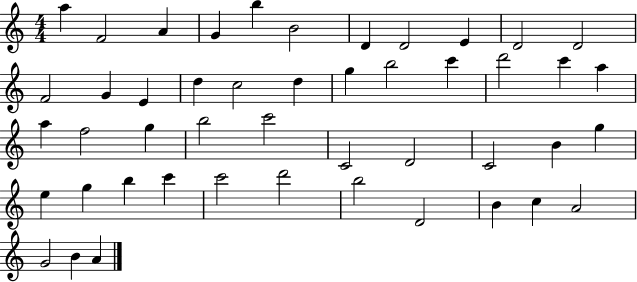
A5/q F4/h A4/q G4/q B5/q B4/h D4/q D4/h E4/q D4/h D4/h F4/h G4/q E4/q D5/q C5/h D5/q G5/q B5/h C6/q D6/h C6/q A5/q A5/q F5/h G5/q B5/h C6/h C4/h D4/h C4/h B4/q G5/q E5/q G5/q B5/q C6/q C6/h D6/h B5/h D4/h B4/q C5/q A4/h G4/h B4/q A4/q